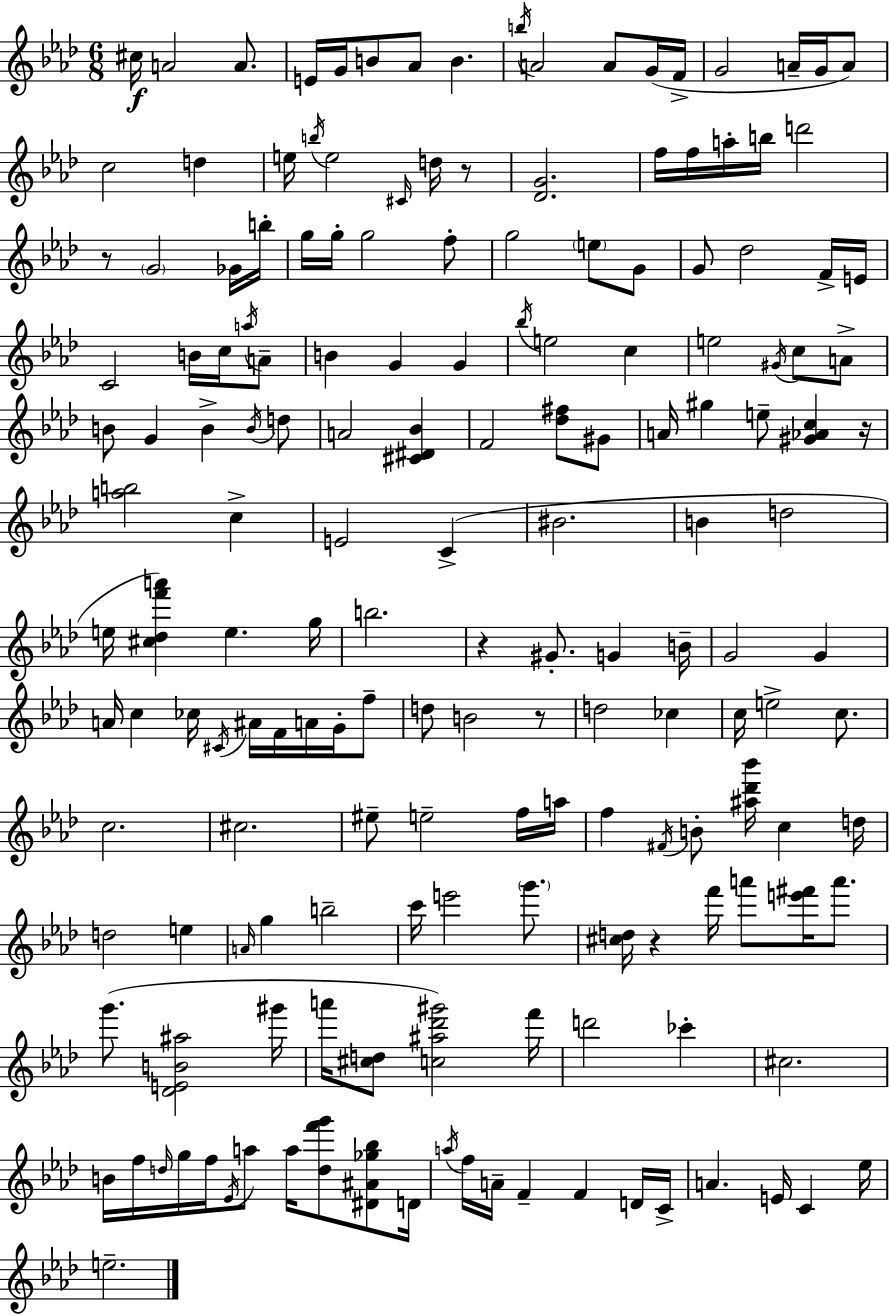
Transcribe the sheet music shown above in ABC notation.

X:1
T:
M:6/8
L:1/8
K:Fm
!f!^c/2 =A4 =A3/2 | =E/2 G/2 =B A =B3 | {/=b/2} =A4 =A (G/2 !accent!F/2 | G4 !tenuto!=A/2 G/2 =A) |
c4 =d2 | =e/2 {/=b/2} =e4 {^C/2} =d/2 z | [DG]6 | f/2 f/2 .=a/2 =b/2 =d'4 |
z G4 _G/2 .=b/2 | g/2 .g/2 g4 .f | g4 =e G | G d4 !accent!F/2 =E/2 |
C4 =B/2 c/2 {/=a/2} !tenuto!=A | =B2 G2 G2 | {/b/2} =e4 c2 | =e4 {/^G/2} c !accent!=A |
=B G2 !accent!=B2 {/=B/2} =d | =A4 [^C^DB]2 | F4 [d^f] ^G | =A/2 ^g2 !tenuto!=e [^G_Ac]2 z/2 |
[=a=b]4 !accent!c2 | =E4 (!accent!C2 | ^B6 | =B2 =d4 |
=e/2 [^cdf'=a']2) =e3 g/2 | =b6 | z2 .^G3/2 =G2 !tenuto!=B/2 | G4 G2 |
=A/2 c2 _c/2 {/^C/2} ^A/2 F/2 =A/2 .G/2 !tenuto!f | =d =B4 z | =d4 _c2 | c/2 !accent!=e4 c3/2 |
c6 | ^c6 | !tenuto!^e !tenuto!=e4 f/2 =a/2 | f2 {/^F/2} .=B [^ad'_b']/2 c2 =d/2 |
=d4 =e2 | {=A/2} g2 !tenuto!=b4 | c'/2 =e'4 g'3/2 | [^c=d]/2 z2 f'/2 =a' [=e'^f']/2 =a'3/2 |
(g'3/2 [D=E=B^a]4 ^g'/2 | =a'/2 [^c=d] [=c^a_d'^g']4) f'/2 | =d'4 ._c'2 | ^c6 |
=B/2 f/2 {=d/2} g/2 f/2 {/E/2} =a =a/2 [=df'g'] [^D^A_g_b] =D/2 | {/=a/2} f/2 !tenuto!=A/2 !tenuto!F2 F2 =D/2 !accent!C/2 | =A3 =E/2 C2 _e/2 | !tenuto!=e6 |]